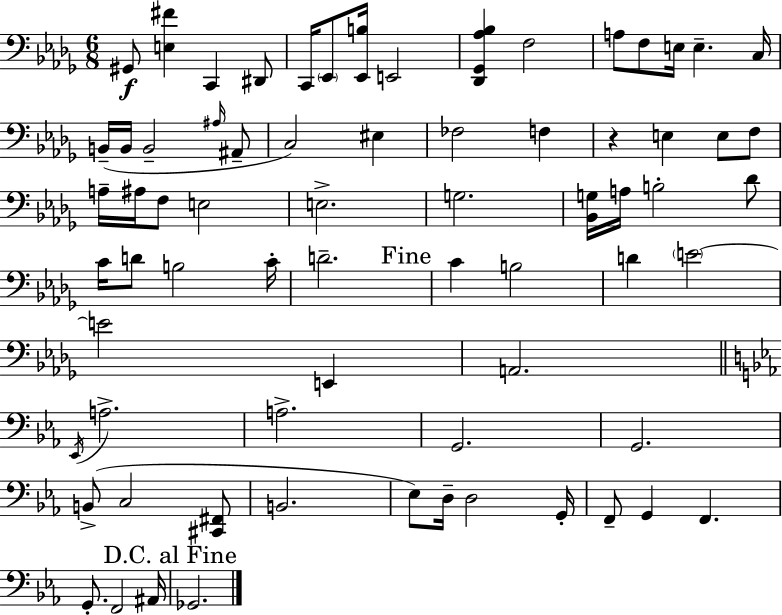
X:1
T:
M:6/8
L:1/8
K:Bbm clef=bass
!f!^G,, [=E,^F]2 C,,2 ^D,, | C,,/2 E,, [E,,=B,]/2 =E,,4 | [D,,G,,A,B,]2 F,4 | =A, F, =E,/2 !tenuto!=E,3 C,/2 |
(!tenuto!=B,,/2 =B,,/2 !tenuto!=B,,4 {^A,/2} !tenuto!^A,, | C,4) ^E,2 | _F,4 =F,2 | z2 =E,2 =E, F, |
!tenuto!=A,/2 ^A,/2 F, =E,4 | !accent!=E,6 | =G,6 | [B,,=G,]/2 =A,/2 .=B,4 D |
C/2 =D =B,4 .C/2 | !tenuto!=D6 "^Fine"| C2 =B,4 | =D2 =E4- |
=E4 =E,,2 | =A,,6 ||
K:Eb clef=bass
{/E,,/2} !accent!=A,6 | !accent!=A,6 | G,,6 | G,,6 |
(!accent!=B,, C,4 [^C,,^F,,] | =B,,6 | E,) !tenuto!D,/2 D,4 .G,,/2 | !tenuto!F,, G,,2 F,,3 |
.G,,3/2 F,,4 ^A,,/2 | _G,,6 "^D.C. al Fine"|]